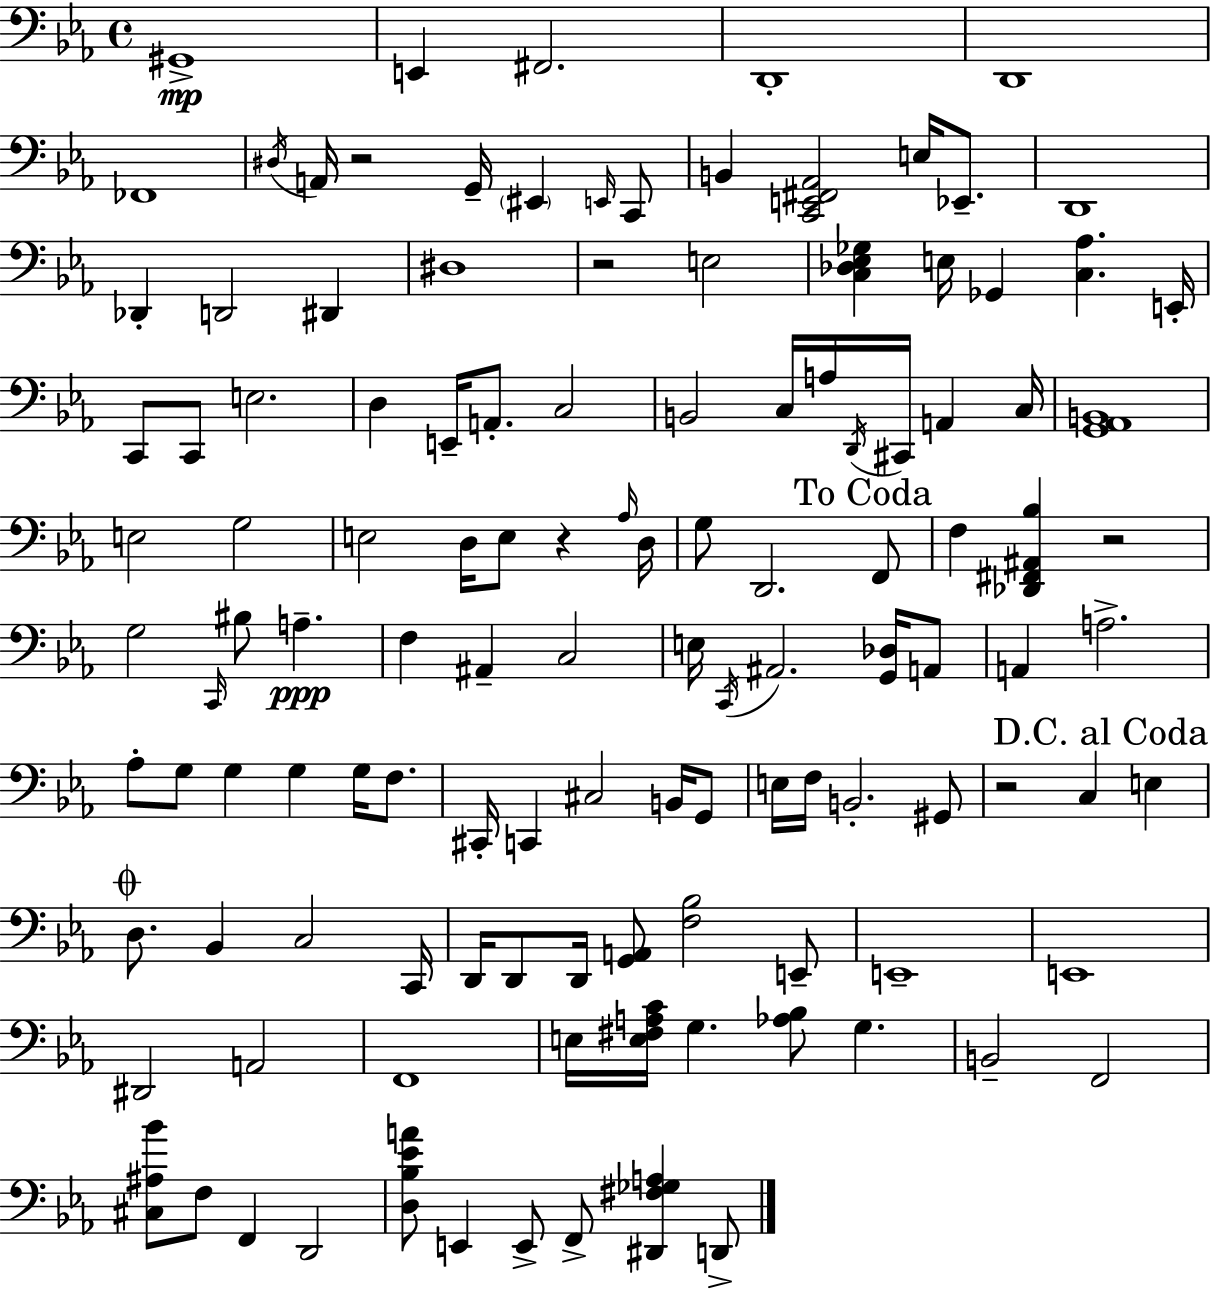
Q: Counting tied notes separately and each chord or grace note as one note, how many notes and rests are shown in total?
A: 122